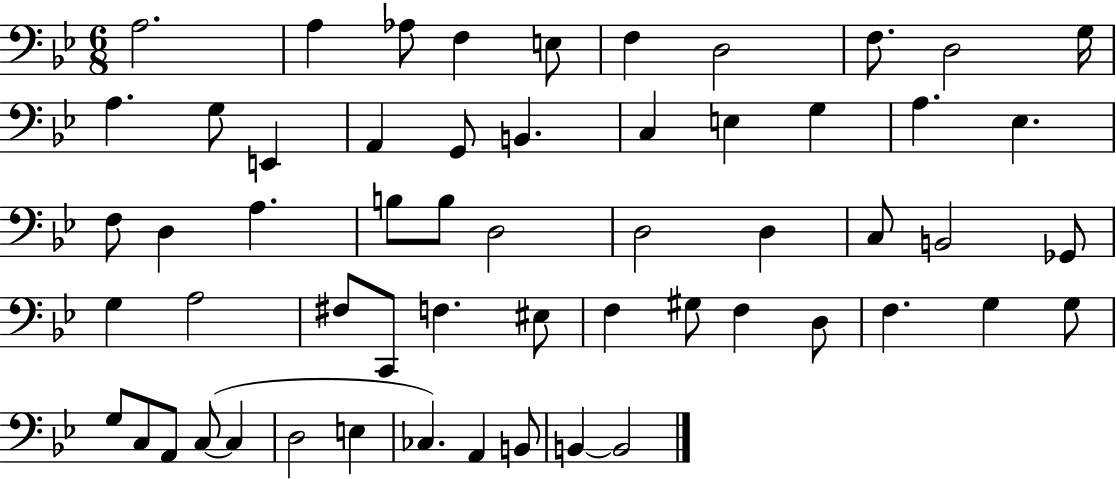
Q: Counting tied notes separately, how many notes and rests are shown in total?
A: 57